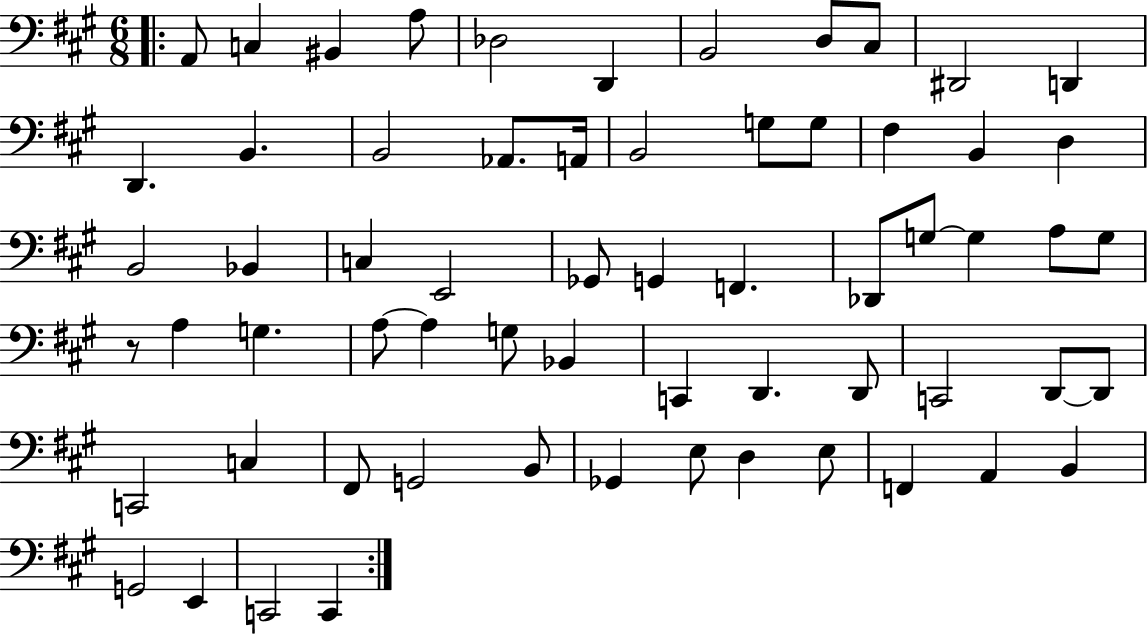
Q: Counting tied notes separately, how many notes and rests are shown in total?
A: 63